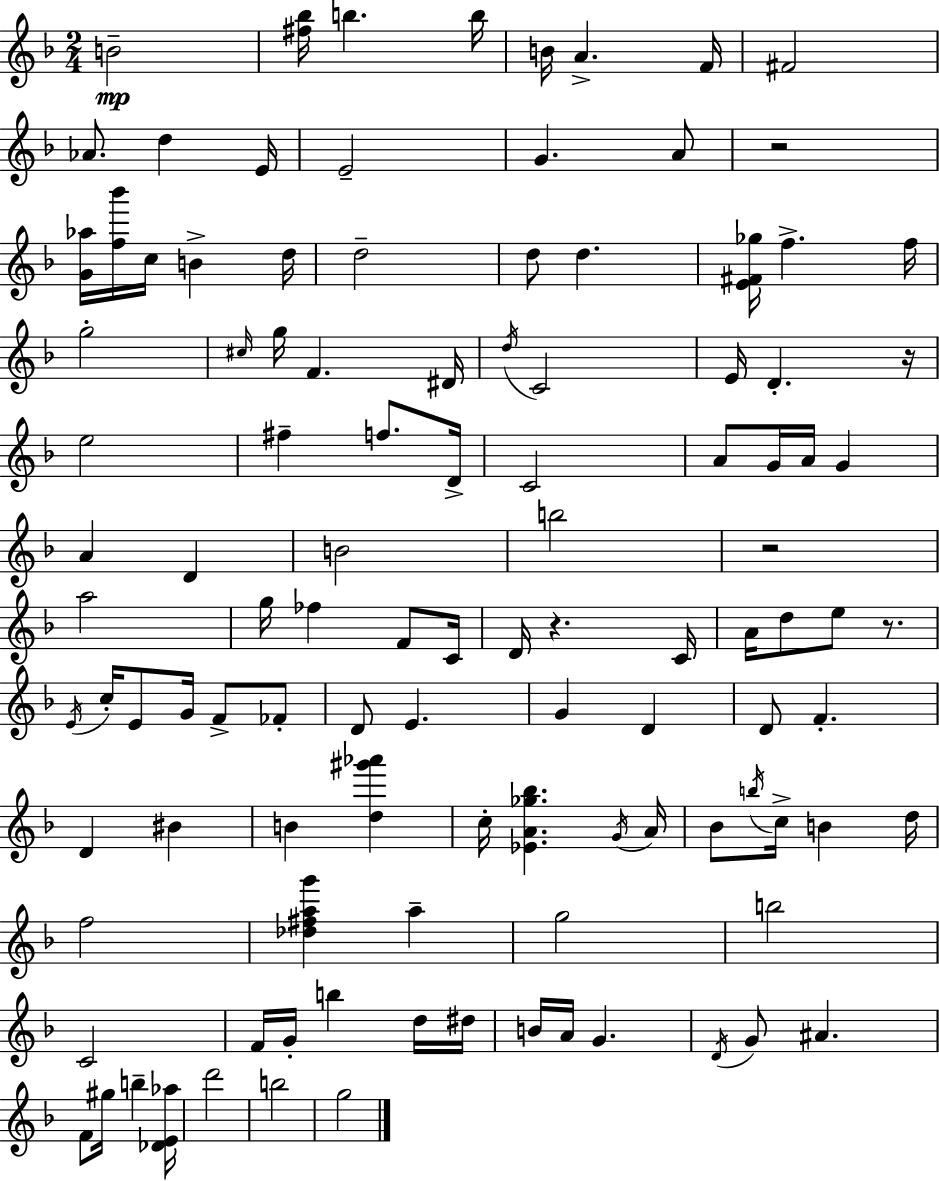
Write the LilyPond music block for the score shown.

{
  \clef treble
  \numericTimeSignature
  \time 2/4
  \key d \minor
  b'2--\mp | <fis'' bes''>16 b''4. b''16 | b'16 a'4.-> f'16 | fis'2 | \break aes'8. d''4 e'16 | e'2-- | g'4. a'8 | r2 | \break <g' aes''>16 <f'' bes'''>16 c''16 b'4-> d''16 | d''2-- | d''8 d''4. | <e' fis' ges''>16 f''4.-> f''16 | \break g''2-. | \grace { cis''16 } g''16 f'4. dis'16 | \acciaccatura { d''16 } c'2 | e'16 d'4.-. r16 | \break e''2 | fis''4-- f''8. d'16-> | c'2 | a'8 g'16 a'16 g'4 | \break a'4 d'4 | b'2 | b''2 | r2 | \break a''2 | g''16 fes''4 f'8 c'16 | d'16 r4. c'16 | a'16 d''8 e''8 r8. | \break \acciaccatura { e'16 } c''16-. e'8 g'16 f'8-> fes'8-. | d'8 e'4. | g'4 d'4 | d'8 f'4.-. | \break d'4 bis'4 | b'4 <d'' gis''' aes'''>4 | c''16-. <ees' a' ges'' bes''>4. \acciaccatura { g'16 } a'16 | bes'8 \acciaccatura { b''16 } c''16-> b'4 d''16 | \break f''2 | <des'' fis'' a'' g'''>4 a''4-- | g''2 | b''2 | \break c'2 | f'16 g'16-. b''4 d''16 dis''16 | b'16 a'16 g'4. | \acciaccatura { d'16 } g'8 ais'4. | \break f'8 gis''16 b''4-- <des' e' aes''>16 | d'''2 | b''2 | g''2 | \break \bar "|."
}